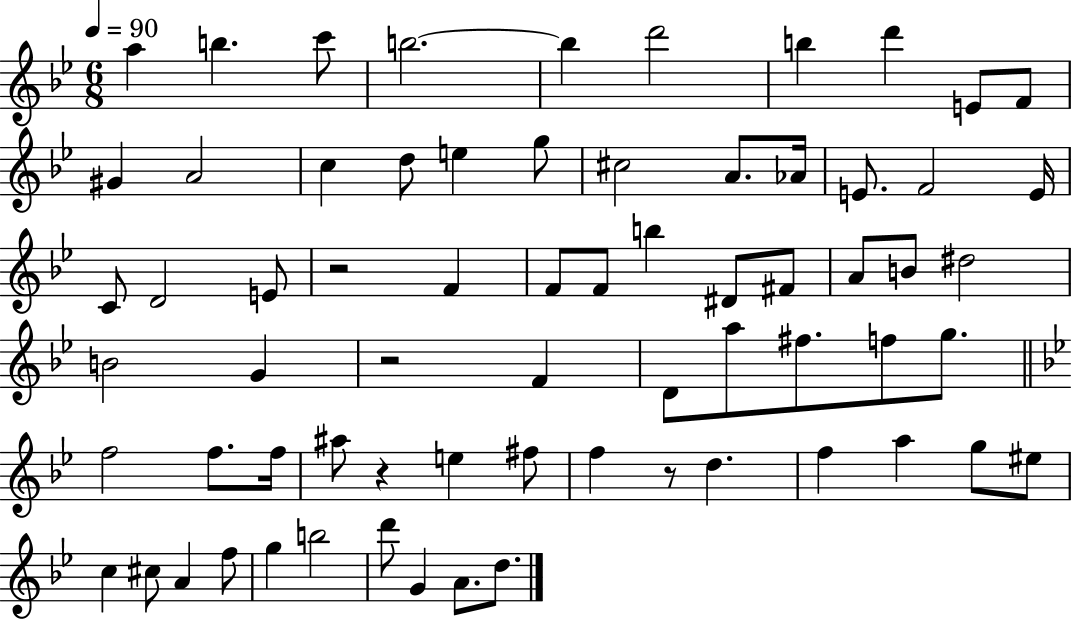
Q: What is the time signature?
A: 6/8